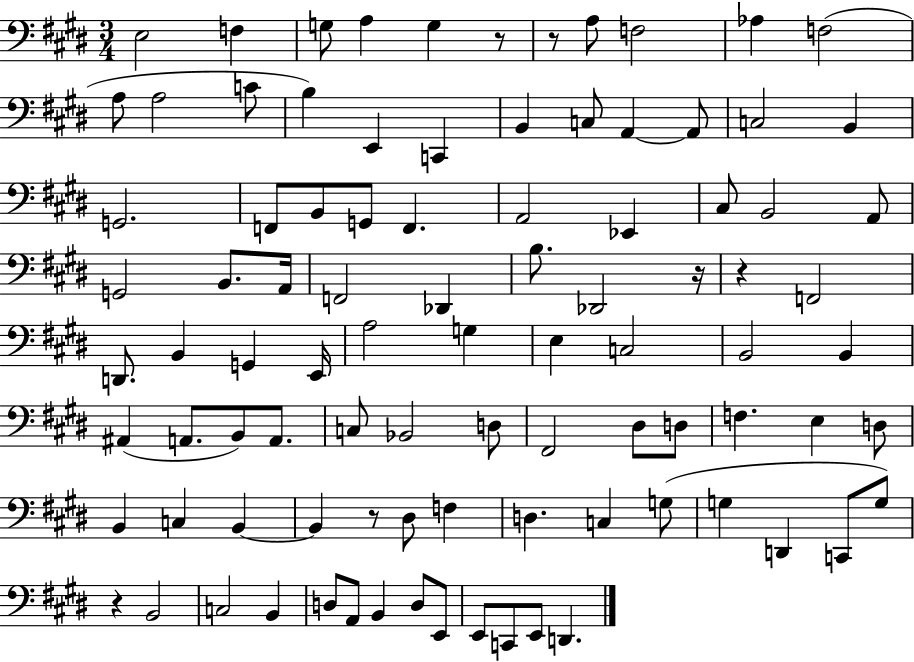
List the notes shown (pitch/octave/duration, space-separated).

E3/h F3/q G3/e A3/q G3/q R/e R/e A3/e F3/h Ab3/q F3/h A3/e A3/h C4/e B3/q E2/q C2/q B2/q C3/e A2/q A2/e C3/h B2/q G2/h. F2/e B2/e G2/e F2/q. A2/h Eb2/q C#3/e B2/h A2/e G2/h B2/e. A2/s F2/h Db2/q B3/e. Db2/h R/s R/q F2/h D2/e. B2/q G2/q E2/s A3/h G3/q E3/q C3/h B2/h B2/q A#2/q A2/e. B2/e A2/e. C3/e Bb2/h D3/e F#2/h D#3/e D3/e F3/q. E3/q D3/e B2/q C3/q B2/q B2/q R/e D#3/e F3/q D3/q. C3/q G3/e G3/q D2/q C2/e G3/e R/q B2/h C3/h B2/q D3/e A2/e B2/q D3/e E2/e E2/e C2/e E2/e D2/q.